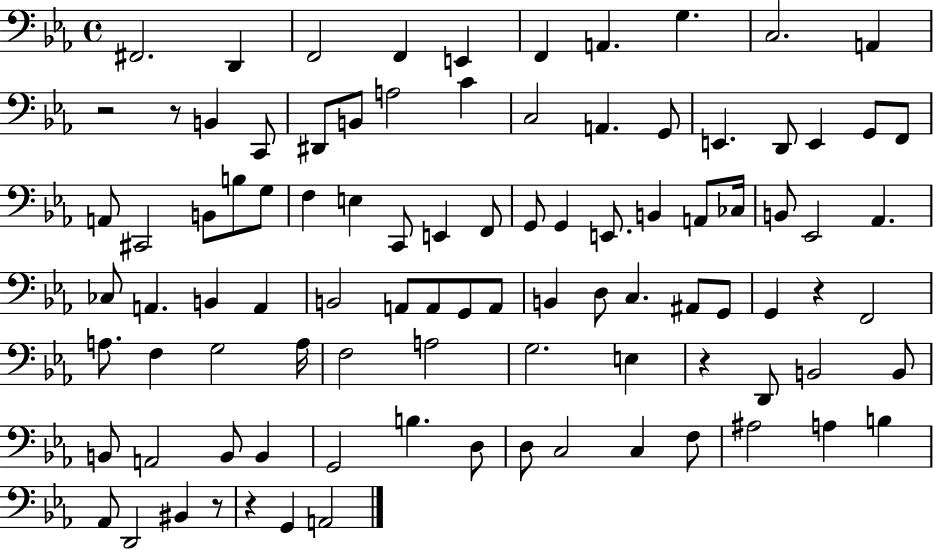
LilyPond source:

{
  \clef bass
  \time 4/4
  \defaultTimeSignature
  \key ees \major
  fis,2. d,4 | f,2 f,4 e,4 | f,4 a,4. g4. | c2. a,4 | \break r2 r8 b,4 c,8 | dis,8 b,8 a2 c'4 | c2 a,4. g,8 | e,4. d,8 e,4 g,8 f,8 | \break a,8 cis,2 b,8 b8 g8 | f4 e4 c,8 e,4 f,8 | g,8 g,4 e,8. b,4 a,8 ces16 | b,8 ees,2 aes,4. | \break ces8 a,4. b,4 a,4 | b,2 a,8 a,8 g,8 a,8 | b,4 d8 c4. ais,8 g,8 | g,4 r4 f,2 | \break a8. f4 g2 a16 | f2 a2 | g2. e4 | r4 d,8 b,2 b,8 | \break b,8 a,2 b,8 b,4 | g,2 b4. d8 | d8 c2 c4 f8 | ais2 a4 b4 | \break aes,8 d,2 bis,4 r8 | r4 g,4 a,2 | \bar "|."
}